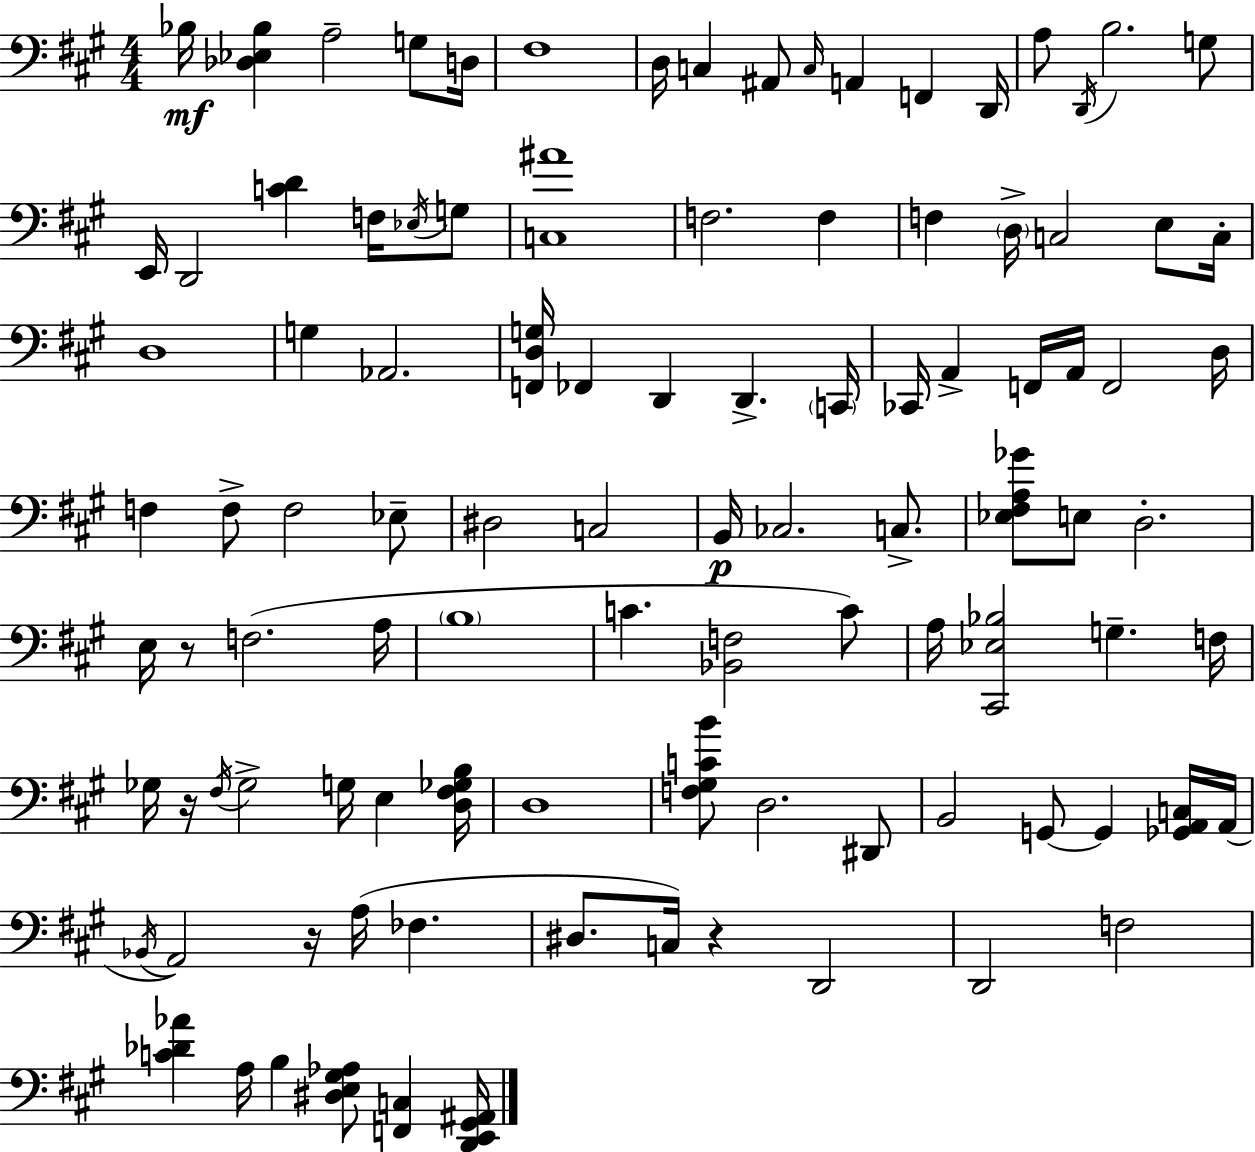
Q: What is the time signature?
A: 4/4